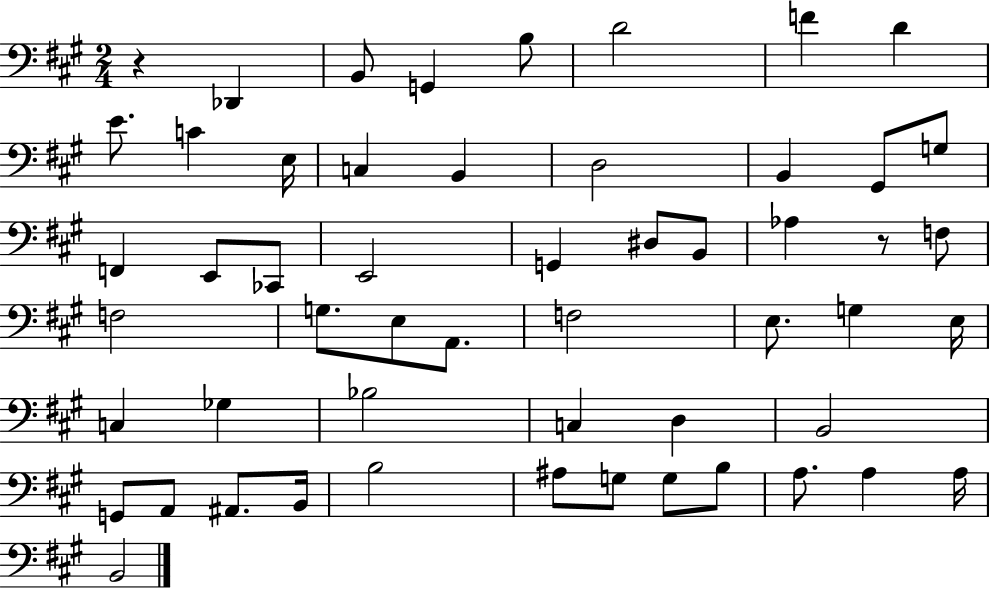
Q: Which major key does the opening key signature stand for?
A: A major